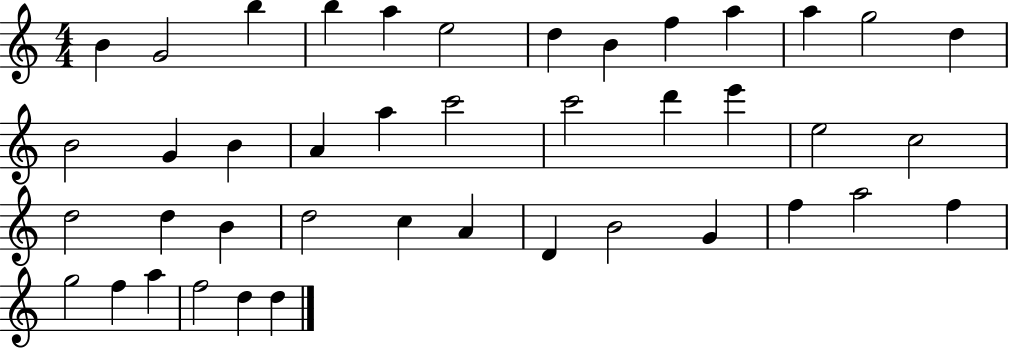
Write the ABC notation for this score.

X:1
T:
M:4/4
L:1/8
K:C
B2 G4 b2 | b2 a2 e4 | d2 B2 f2 a2 | a2 g4 d2 |
B4 G2 B2 | A2 a2 c'4 | c'4 d'2 e'2 | e4 c4 |
d4 d2 B2 | d4 c2 A2 | D2 B4 G2 | f2 a4 f2 |
g4 f2 a2 | f4 d2 d2 |]